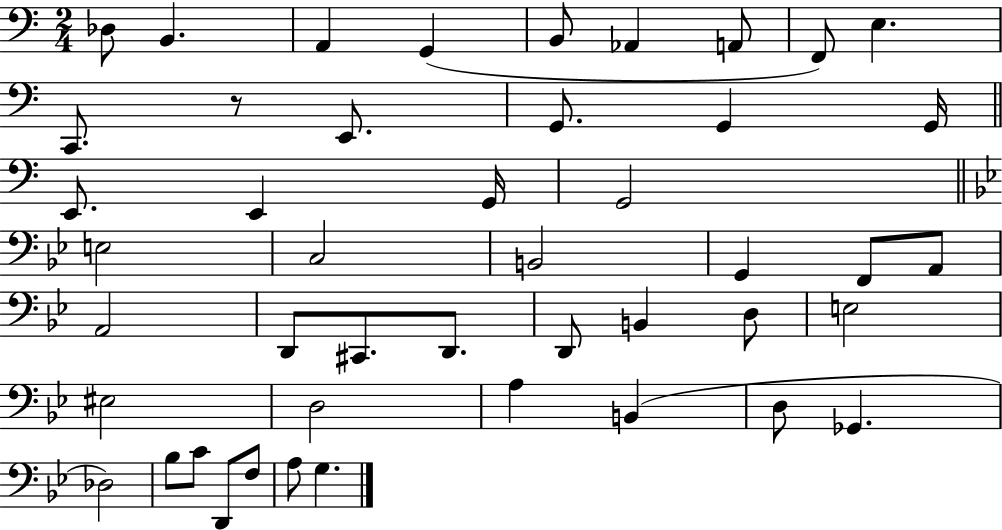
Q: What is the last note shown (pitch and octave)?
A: G3